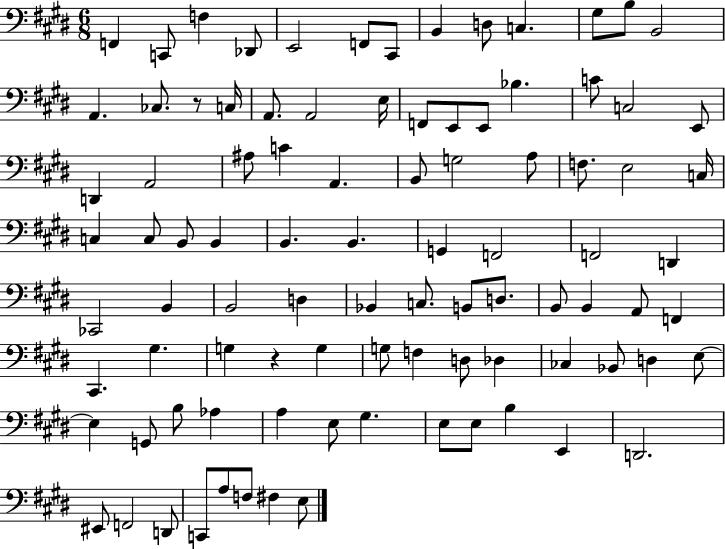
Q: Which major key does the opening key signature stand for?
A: E major